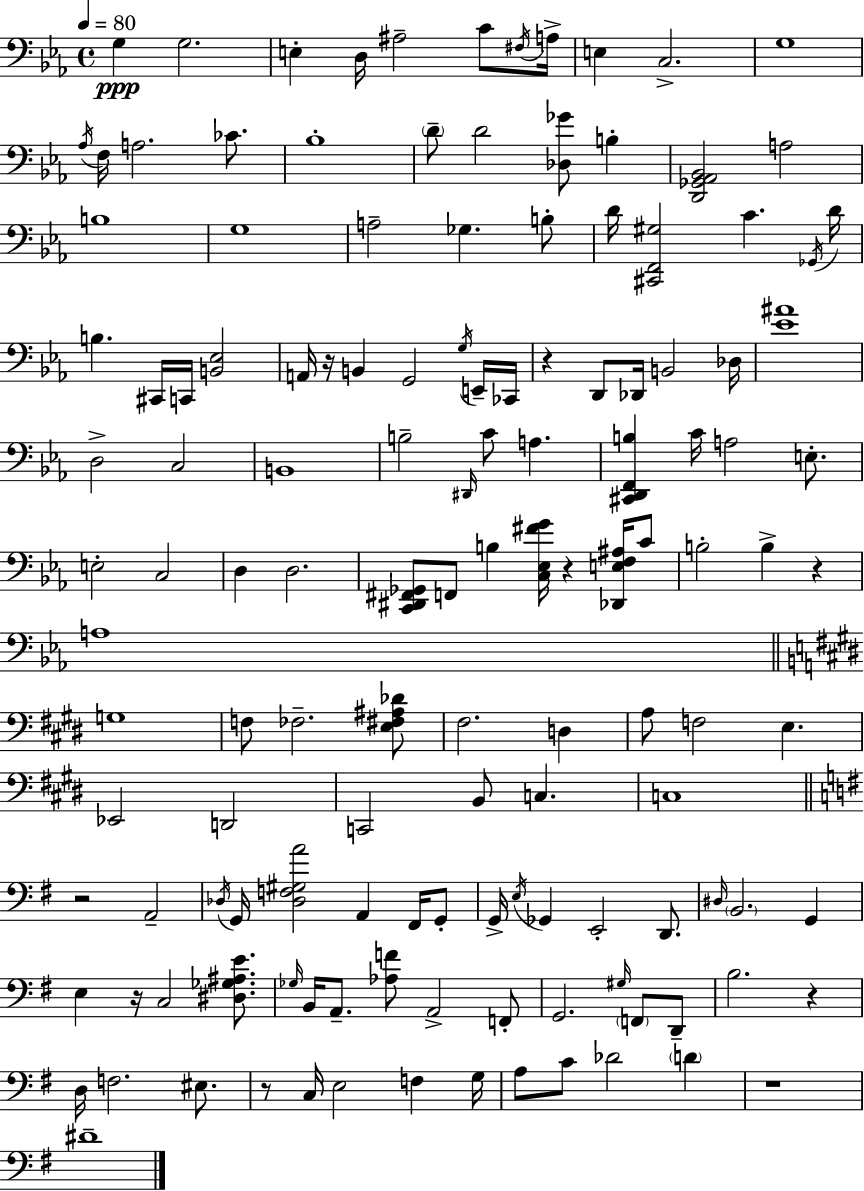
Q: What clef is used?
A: bass